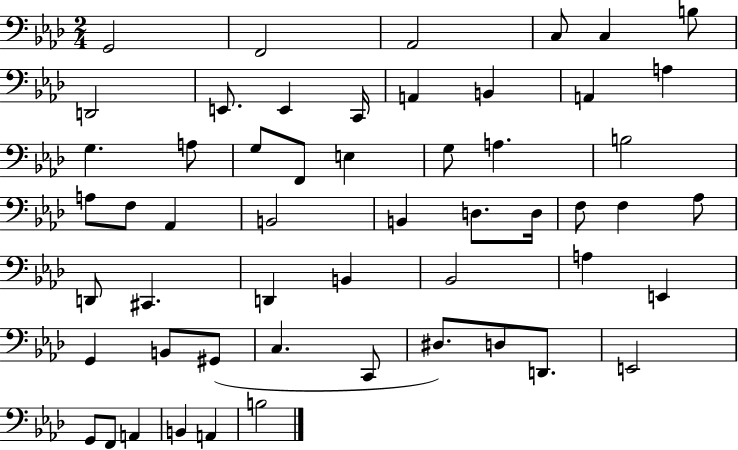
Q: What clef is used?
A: bass